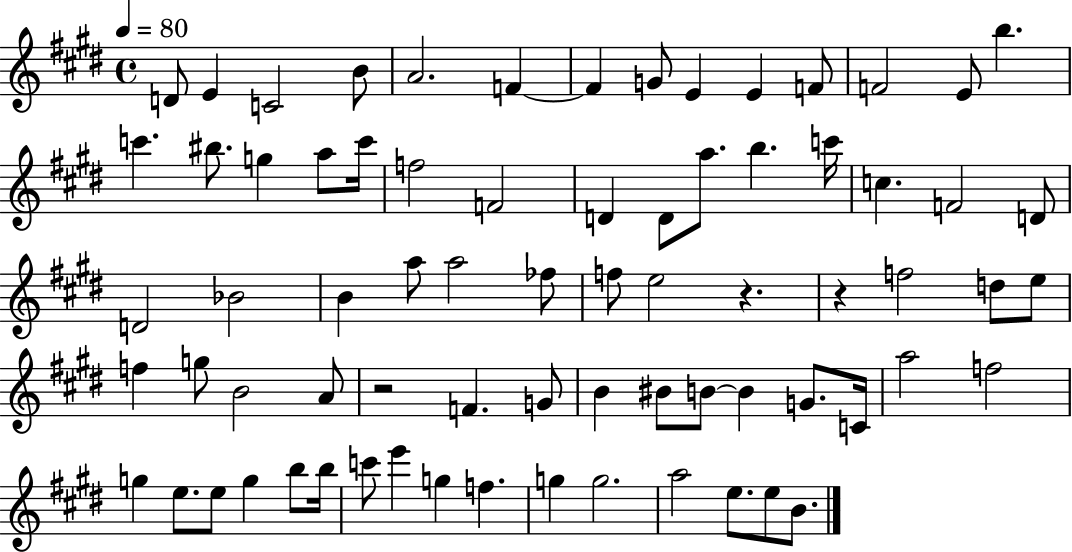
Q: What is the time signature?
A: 4/4